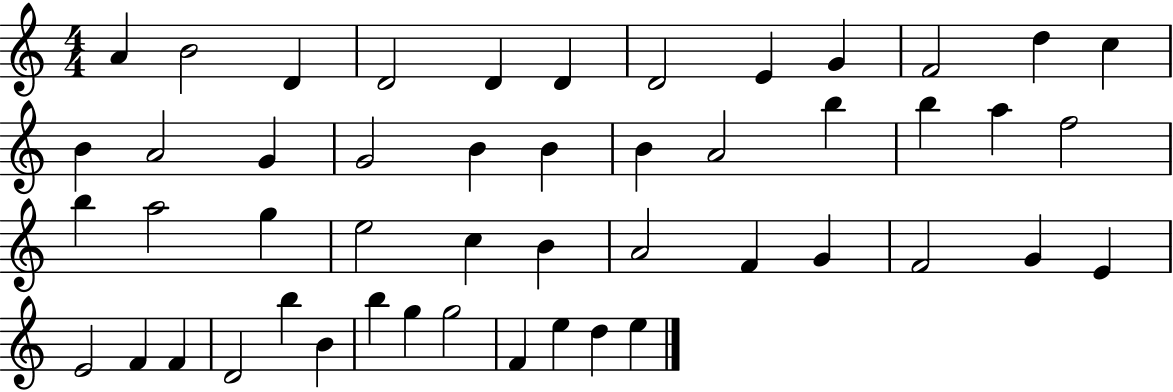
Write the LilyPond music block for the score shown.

{
  \clef treble
  \numericTimeSignature
  \time 4/4
  \key c \major
  a'4 b'2 d'4 | d'2 d'4 d'4 | d'2 e'4 g'4 | f'2 d''4 c''4 | \break b'4 a'2 g'4 | g'2 b'4 b'4 | b'4 a'2 b''4 | b''4 a''4 f''2 | \break b''4 a''2 g''4 | e''2 c''4 b'4 | a'2 f'4 g'4 | f'2 g'4 e'4 | \break e'2 f'4 f'4 | d'2 b''4 b'4 | b''4 g''4 g''2 | f'4 e''4 d''4 e''4 | \break \bar "|."
}